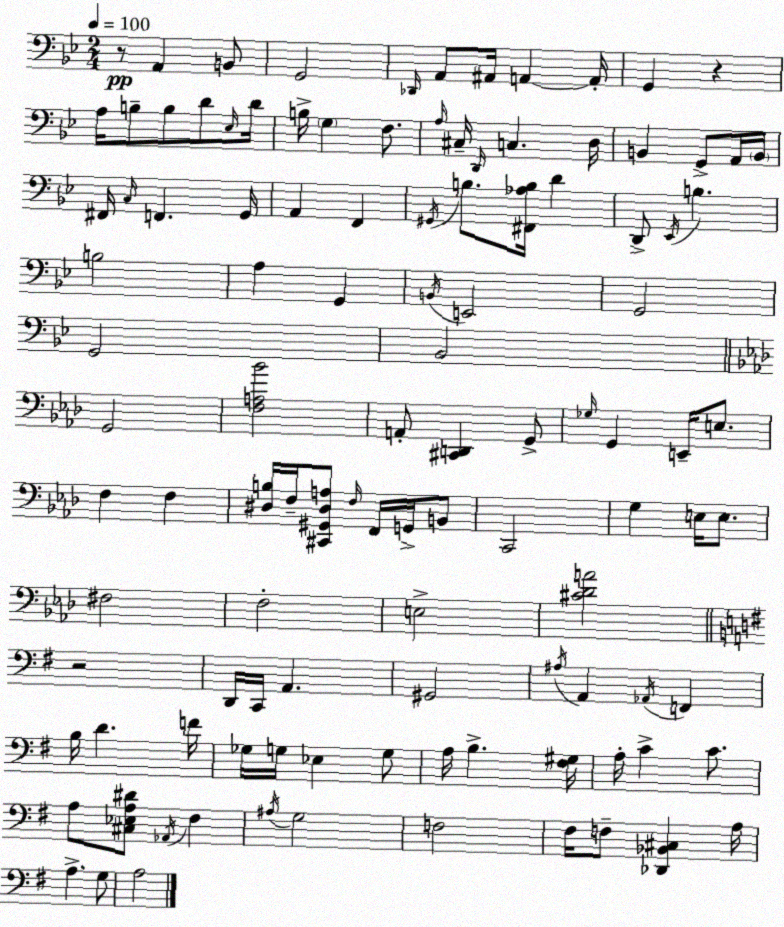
X:1
T:
M:2/4
L:1/8
Q:1/4=100
K:Bb clef=bass
!pp!z A,,2 =B,, | G,,4 | {_D,,/2} A,, ^A,,/2 =A,,2- .=A,,/2 | G,,2 z2 |
A,/2 !tenuto!=B, =B, D {E,/2} D/2 | !accent!=B,/2 G,2 F,3/2 | {A,/2} !tenuto!^C,/2 {D,,/2} =C,3 D,/2 | =B,,2 !accent!G,, A,,/2 =B,,/2 |
^F,,/2 {C,/2} =F,,3 G,,/2 | A,,2 F,,2 | {/^G,,/2} =B,3/2 [^F,,_A,=B,]/2 D2 | !accent!D,, {/E,,/2} =B,3 |
=B,4 | A,2 G,,2 | {/=B,,/2} =E,,4 | G,,4 |
G,,4 | B,,4 ||
K:Ab clef=bass
G,,4 | [F,=A,B]4 | .=A,, [^C,,=D,,]2 !accent!G,, | {_G,/2} =G,,2 !tenuto!=E,,/2 =E,3/2 |
F,2 F,2 | [^D,=B,]/2 !tenuto!F,/2 [^C,,^G,,^D,=A,] {F,/2} F,,/2 !accent!=G,,/2 =B,, | C,,4 | G,2 =E,/2 =E,3/2 |
^F,4 | .F,4 | !accent!=E,4 | [^CD=A]4 ||
K:Em clef=bass
z4 | D,,/2 C,,/2 A,,3 | ^G,,4 | {/^A,/2} =A,,2 {/_A,,/2} =F,,2 |
B,/2 D3 =F/2 | _G,/2 =G,/2 _E,2 =G, | A,/2 !accent!B,3 [F,^G,]/2 | .A,/2 !accent!C2 C3/2 |
A, [^C,_E,A,^D] {/_A,,/2} F,2 | {/^A,/2} G,4 | =F,4 | F,/2 !tenuto!=F, [_D,,_B,,^C,]2 A,/2 |
!accent!A,3 G, | A,4 |]